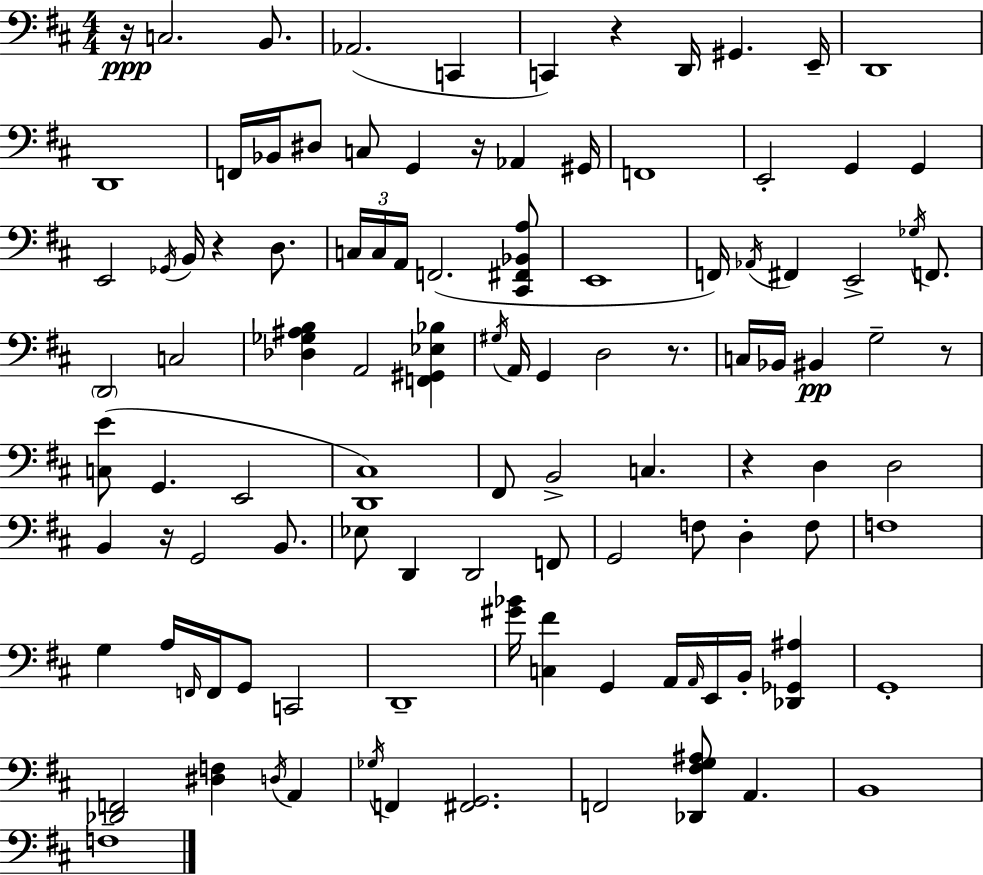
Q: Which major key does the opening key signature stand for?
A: D major